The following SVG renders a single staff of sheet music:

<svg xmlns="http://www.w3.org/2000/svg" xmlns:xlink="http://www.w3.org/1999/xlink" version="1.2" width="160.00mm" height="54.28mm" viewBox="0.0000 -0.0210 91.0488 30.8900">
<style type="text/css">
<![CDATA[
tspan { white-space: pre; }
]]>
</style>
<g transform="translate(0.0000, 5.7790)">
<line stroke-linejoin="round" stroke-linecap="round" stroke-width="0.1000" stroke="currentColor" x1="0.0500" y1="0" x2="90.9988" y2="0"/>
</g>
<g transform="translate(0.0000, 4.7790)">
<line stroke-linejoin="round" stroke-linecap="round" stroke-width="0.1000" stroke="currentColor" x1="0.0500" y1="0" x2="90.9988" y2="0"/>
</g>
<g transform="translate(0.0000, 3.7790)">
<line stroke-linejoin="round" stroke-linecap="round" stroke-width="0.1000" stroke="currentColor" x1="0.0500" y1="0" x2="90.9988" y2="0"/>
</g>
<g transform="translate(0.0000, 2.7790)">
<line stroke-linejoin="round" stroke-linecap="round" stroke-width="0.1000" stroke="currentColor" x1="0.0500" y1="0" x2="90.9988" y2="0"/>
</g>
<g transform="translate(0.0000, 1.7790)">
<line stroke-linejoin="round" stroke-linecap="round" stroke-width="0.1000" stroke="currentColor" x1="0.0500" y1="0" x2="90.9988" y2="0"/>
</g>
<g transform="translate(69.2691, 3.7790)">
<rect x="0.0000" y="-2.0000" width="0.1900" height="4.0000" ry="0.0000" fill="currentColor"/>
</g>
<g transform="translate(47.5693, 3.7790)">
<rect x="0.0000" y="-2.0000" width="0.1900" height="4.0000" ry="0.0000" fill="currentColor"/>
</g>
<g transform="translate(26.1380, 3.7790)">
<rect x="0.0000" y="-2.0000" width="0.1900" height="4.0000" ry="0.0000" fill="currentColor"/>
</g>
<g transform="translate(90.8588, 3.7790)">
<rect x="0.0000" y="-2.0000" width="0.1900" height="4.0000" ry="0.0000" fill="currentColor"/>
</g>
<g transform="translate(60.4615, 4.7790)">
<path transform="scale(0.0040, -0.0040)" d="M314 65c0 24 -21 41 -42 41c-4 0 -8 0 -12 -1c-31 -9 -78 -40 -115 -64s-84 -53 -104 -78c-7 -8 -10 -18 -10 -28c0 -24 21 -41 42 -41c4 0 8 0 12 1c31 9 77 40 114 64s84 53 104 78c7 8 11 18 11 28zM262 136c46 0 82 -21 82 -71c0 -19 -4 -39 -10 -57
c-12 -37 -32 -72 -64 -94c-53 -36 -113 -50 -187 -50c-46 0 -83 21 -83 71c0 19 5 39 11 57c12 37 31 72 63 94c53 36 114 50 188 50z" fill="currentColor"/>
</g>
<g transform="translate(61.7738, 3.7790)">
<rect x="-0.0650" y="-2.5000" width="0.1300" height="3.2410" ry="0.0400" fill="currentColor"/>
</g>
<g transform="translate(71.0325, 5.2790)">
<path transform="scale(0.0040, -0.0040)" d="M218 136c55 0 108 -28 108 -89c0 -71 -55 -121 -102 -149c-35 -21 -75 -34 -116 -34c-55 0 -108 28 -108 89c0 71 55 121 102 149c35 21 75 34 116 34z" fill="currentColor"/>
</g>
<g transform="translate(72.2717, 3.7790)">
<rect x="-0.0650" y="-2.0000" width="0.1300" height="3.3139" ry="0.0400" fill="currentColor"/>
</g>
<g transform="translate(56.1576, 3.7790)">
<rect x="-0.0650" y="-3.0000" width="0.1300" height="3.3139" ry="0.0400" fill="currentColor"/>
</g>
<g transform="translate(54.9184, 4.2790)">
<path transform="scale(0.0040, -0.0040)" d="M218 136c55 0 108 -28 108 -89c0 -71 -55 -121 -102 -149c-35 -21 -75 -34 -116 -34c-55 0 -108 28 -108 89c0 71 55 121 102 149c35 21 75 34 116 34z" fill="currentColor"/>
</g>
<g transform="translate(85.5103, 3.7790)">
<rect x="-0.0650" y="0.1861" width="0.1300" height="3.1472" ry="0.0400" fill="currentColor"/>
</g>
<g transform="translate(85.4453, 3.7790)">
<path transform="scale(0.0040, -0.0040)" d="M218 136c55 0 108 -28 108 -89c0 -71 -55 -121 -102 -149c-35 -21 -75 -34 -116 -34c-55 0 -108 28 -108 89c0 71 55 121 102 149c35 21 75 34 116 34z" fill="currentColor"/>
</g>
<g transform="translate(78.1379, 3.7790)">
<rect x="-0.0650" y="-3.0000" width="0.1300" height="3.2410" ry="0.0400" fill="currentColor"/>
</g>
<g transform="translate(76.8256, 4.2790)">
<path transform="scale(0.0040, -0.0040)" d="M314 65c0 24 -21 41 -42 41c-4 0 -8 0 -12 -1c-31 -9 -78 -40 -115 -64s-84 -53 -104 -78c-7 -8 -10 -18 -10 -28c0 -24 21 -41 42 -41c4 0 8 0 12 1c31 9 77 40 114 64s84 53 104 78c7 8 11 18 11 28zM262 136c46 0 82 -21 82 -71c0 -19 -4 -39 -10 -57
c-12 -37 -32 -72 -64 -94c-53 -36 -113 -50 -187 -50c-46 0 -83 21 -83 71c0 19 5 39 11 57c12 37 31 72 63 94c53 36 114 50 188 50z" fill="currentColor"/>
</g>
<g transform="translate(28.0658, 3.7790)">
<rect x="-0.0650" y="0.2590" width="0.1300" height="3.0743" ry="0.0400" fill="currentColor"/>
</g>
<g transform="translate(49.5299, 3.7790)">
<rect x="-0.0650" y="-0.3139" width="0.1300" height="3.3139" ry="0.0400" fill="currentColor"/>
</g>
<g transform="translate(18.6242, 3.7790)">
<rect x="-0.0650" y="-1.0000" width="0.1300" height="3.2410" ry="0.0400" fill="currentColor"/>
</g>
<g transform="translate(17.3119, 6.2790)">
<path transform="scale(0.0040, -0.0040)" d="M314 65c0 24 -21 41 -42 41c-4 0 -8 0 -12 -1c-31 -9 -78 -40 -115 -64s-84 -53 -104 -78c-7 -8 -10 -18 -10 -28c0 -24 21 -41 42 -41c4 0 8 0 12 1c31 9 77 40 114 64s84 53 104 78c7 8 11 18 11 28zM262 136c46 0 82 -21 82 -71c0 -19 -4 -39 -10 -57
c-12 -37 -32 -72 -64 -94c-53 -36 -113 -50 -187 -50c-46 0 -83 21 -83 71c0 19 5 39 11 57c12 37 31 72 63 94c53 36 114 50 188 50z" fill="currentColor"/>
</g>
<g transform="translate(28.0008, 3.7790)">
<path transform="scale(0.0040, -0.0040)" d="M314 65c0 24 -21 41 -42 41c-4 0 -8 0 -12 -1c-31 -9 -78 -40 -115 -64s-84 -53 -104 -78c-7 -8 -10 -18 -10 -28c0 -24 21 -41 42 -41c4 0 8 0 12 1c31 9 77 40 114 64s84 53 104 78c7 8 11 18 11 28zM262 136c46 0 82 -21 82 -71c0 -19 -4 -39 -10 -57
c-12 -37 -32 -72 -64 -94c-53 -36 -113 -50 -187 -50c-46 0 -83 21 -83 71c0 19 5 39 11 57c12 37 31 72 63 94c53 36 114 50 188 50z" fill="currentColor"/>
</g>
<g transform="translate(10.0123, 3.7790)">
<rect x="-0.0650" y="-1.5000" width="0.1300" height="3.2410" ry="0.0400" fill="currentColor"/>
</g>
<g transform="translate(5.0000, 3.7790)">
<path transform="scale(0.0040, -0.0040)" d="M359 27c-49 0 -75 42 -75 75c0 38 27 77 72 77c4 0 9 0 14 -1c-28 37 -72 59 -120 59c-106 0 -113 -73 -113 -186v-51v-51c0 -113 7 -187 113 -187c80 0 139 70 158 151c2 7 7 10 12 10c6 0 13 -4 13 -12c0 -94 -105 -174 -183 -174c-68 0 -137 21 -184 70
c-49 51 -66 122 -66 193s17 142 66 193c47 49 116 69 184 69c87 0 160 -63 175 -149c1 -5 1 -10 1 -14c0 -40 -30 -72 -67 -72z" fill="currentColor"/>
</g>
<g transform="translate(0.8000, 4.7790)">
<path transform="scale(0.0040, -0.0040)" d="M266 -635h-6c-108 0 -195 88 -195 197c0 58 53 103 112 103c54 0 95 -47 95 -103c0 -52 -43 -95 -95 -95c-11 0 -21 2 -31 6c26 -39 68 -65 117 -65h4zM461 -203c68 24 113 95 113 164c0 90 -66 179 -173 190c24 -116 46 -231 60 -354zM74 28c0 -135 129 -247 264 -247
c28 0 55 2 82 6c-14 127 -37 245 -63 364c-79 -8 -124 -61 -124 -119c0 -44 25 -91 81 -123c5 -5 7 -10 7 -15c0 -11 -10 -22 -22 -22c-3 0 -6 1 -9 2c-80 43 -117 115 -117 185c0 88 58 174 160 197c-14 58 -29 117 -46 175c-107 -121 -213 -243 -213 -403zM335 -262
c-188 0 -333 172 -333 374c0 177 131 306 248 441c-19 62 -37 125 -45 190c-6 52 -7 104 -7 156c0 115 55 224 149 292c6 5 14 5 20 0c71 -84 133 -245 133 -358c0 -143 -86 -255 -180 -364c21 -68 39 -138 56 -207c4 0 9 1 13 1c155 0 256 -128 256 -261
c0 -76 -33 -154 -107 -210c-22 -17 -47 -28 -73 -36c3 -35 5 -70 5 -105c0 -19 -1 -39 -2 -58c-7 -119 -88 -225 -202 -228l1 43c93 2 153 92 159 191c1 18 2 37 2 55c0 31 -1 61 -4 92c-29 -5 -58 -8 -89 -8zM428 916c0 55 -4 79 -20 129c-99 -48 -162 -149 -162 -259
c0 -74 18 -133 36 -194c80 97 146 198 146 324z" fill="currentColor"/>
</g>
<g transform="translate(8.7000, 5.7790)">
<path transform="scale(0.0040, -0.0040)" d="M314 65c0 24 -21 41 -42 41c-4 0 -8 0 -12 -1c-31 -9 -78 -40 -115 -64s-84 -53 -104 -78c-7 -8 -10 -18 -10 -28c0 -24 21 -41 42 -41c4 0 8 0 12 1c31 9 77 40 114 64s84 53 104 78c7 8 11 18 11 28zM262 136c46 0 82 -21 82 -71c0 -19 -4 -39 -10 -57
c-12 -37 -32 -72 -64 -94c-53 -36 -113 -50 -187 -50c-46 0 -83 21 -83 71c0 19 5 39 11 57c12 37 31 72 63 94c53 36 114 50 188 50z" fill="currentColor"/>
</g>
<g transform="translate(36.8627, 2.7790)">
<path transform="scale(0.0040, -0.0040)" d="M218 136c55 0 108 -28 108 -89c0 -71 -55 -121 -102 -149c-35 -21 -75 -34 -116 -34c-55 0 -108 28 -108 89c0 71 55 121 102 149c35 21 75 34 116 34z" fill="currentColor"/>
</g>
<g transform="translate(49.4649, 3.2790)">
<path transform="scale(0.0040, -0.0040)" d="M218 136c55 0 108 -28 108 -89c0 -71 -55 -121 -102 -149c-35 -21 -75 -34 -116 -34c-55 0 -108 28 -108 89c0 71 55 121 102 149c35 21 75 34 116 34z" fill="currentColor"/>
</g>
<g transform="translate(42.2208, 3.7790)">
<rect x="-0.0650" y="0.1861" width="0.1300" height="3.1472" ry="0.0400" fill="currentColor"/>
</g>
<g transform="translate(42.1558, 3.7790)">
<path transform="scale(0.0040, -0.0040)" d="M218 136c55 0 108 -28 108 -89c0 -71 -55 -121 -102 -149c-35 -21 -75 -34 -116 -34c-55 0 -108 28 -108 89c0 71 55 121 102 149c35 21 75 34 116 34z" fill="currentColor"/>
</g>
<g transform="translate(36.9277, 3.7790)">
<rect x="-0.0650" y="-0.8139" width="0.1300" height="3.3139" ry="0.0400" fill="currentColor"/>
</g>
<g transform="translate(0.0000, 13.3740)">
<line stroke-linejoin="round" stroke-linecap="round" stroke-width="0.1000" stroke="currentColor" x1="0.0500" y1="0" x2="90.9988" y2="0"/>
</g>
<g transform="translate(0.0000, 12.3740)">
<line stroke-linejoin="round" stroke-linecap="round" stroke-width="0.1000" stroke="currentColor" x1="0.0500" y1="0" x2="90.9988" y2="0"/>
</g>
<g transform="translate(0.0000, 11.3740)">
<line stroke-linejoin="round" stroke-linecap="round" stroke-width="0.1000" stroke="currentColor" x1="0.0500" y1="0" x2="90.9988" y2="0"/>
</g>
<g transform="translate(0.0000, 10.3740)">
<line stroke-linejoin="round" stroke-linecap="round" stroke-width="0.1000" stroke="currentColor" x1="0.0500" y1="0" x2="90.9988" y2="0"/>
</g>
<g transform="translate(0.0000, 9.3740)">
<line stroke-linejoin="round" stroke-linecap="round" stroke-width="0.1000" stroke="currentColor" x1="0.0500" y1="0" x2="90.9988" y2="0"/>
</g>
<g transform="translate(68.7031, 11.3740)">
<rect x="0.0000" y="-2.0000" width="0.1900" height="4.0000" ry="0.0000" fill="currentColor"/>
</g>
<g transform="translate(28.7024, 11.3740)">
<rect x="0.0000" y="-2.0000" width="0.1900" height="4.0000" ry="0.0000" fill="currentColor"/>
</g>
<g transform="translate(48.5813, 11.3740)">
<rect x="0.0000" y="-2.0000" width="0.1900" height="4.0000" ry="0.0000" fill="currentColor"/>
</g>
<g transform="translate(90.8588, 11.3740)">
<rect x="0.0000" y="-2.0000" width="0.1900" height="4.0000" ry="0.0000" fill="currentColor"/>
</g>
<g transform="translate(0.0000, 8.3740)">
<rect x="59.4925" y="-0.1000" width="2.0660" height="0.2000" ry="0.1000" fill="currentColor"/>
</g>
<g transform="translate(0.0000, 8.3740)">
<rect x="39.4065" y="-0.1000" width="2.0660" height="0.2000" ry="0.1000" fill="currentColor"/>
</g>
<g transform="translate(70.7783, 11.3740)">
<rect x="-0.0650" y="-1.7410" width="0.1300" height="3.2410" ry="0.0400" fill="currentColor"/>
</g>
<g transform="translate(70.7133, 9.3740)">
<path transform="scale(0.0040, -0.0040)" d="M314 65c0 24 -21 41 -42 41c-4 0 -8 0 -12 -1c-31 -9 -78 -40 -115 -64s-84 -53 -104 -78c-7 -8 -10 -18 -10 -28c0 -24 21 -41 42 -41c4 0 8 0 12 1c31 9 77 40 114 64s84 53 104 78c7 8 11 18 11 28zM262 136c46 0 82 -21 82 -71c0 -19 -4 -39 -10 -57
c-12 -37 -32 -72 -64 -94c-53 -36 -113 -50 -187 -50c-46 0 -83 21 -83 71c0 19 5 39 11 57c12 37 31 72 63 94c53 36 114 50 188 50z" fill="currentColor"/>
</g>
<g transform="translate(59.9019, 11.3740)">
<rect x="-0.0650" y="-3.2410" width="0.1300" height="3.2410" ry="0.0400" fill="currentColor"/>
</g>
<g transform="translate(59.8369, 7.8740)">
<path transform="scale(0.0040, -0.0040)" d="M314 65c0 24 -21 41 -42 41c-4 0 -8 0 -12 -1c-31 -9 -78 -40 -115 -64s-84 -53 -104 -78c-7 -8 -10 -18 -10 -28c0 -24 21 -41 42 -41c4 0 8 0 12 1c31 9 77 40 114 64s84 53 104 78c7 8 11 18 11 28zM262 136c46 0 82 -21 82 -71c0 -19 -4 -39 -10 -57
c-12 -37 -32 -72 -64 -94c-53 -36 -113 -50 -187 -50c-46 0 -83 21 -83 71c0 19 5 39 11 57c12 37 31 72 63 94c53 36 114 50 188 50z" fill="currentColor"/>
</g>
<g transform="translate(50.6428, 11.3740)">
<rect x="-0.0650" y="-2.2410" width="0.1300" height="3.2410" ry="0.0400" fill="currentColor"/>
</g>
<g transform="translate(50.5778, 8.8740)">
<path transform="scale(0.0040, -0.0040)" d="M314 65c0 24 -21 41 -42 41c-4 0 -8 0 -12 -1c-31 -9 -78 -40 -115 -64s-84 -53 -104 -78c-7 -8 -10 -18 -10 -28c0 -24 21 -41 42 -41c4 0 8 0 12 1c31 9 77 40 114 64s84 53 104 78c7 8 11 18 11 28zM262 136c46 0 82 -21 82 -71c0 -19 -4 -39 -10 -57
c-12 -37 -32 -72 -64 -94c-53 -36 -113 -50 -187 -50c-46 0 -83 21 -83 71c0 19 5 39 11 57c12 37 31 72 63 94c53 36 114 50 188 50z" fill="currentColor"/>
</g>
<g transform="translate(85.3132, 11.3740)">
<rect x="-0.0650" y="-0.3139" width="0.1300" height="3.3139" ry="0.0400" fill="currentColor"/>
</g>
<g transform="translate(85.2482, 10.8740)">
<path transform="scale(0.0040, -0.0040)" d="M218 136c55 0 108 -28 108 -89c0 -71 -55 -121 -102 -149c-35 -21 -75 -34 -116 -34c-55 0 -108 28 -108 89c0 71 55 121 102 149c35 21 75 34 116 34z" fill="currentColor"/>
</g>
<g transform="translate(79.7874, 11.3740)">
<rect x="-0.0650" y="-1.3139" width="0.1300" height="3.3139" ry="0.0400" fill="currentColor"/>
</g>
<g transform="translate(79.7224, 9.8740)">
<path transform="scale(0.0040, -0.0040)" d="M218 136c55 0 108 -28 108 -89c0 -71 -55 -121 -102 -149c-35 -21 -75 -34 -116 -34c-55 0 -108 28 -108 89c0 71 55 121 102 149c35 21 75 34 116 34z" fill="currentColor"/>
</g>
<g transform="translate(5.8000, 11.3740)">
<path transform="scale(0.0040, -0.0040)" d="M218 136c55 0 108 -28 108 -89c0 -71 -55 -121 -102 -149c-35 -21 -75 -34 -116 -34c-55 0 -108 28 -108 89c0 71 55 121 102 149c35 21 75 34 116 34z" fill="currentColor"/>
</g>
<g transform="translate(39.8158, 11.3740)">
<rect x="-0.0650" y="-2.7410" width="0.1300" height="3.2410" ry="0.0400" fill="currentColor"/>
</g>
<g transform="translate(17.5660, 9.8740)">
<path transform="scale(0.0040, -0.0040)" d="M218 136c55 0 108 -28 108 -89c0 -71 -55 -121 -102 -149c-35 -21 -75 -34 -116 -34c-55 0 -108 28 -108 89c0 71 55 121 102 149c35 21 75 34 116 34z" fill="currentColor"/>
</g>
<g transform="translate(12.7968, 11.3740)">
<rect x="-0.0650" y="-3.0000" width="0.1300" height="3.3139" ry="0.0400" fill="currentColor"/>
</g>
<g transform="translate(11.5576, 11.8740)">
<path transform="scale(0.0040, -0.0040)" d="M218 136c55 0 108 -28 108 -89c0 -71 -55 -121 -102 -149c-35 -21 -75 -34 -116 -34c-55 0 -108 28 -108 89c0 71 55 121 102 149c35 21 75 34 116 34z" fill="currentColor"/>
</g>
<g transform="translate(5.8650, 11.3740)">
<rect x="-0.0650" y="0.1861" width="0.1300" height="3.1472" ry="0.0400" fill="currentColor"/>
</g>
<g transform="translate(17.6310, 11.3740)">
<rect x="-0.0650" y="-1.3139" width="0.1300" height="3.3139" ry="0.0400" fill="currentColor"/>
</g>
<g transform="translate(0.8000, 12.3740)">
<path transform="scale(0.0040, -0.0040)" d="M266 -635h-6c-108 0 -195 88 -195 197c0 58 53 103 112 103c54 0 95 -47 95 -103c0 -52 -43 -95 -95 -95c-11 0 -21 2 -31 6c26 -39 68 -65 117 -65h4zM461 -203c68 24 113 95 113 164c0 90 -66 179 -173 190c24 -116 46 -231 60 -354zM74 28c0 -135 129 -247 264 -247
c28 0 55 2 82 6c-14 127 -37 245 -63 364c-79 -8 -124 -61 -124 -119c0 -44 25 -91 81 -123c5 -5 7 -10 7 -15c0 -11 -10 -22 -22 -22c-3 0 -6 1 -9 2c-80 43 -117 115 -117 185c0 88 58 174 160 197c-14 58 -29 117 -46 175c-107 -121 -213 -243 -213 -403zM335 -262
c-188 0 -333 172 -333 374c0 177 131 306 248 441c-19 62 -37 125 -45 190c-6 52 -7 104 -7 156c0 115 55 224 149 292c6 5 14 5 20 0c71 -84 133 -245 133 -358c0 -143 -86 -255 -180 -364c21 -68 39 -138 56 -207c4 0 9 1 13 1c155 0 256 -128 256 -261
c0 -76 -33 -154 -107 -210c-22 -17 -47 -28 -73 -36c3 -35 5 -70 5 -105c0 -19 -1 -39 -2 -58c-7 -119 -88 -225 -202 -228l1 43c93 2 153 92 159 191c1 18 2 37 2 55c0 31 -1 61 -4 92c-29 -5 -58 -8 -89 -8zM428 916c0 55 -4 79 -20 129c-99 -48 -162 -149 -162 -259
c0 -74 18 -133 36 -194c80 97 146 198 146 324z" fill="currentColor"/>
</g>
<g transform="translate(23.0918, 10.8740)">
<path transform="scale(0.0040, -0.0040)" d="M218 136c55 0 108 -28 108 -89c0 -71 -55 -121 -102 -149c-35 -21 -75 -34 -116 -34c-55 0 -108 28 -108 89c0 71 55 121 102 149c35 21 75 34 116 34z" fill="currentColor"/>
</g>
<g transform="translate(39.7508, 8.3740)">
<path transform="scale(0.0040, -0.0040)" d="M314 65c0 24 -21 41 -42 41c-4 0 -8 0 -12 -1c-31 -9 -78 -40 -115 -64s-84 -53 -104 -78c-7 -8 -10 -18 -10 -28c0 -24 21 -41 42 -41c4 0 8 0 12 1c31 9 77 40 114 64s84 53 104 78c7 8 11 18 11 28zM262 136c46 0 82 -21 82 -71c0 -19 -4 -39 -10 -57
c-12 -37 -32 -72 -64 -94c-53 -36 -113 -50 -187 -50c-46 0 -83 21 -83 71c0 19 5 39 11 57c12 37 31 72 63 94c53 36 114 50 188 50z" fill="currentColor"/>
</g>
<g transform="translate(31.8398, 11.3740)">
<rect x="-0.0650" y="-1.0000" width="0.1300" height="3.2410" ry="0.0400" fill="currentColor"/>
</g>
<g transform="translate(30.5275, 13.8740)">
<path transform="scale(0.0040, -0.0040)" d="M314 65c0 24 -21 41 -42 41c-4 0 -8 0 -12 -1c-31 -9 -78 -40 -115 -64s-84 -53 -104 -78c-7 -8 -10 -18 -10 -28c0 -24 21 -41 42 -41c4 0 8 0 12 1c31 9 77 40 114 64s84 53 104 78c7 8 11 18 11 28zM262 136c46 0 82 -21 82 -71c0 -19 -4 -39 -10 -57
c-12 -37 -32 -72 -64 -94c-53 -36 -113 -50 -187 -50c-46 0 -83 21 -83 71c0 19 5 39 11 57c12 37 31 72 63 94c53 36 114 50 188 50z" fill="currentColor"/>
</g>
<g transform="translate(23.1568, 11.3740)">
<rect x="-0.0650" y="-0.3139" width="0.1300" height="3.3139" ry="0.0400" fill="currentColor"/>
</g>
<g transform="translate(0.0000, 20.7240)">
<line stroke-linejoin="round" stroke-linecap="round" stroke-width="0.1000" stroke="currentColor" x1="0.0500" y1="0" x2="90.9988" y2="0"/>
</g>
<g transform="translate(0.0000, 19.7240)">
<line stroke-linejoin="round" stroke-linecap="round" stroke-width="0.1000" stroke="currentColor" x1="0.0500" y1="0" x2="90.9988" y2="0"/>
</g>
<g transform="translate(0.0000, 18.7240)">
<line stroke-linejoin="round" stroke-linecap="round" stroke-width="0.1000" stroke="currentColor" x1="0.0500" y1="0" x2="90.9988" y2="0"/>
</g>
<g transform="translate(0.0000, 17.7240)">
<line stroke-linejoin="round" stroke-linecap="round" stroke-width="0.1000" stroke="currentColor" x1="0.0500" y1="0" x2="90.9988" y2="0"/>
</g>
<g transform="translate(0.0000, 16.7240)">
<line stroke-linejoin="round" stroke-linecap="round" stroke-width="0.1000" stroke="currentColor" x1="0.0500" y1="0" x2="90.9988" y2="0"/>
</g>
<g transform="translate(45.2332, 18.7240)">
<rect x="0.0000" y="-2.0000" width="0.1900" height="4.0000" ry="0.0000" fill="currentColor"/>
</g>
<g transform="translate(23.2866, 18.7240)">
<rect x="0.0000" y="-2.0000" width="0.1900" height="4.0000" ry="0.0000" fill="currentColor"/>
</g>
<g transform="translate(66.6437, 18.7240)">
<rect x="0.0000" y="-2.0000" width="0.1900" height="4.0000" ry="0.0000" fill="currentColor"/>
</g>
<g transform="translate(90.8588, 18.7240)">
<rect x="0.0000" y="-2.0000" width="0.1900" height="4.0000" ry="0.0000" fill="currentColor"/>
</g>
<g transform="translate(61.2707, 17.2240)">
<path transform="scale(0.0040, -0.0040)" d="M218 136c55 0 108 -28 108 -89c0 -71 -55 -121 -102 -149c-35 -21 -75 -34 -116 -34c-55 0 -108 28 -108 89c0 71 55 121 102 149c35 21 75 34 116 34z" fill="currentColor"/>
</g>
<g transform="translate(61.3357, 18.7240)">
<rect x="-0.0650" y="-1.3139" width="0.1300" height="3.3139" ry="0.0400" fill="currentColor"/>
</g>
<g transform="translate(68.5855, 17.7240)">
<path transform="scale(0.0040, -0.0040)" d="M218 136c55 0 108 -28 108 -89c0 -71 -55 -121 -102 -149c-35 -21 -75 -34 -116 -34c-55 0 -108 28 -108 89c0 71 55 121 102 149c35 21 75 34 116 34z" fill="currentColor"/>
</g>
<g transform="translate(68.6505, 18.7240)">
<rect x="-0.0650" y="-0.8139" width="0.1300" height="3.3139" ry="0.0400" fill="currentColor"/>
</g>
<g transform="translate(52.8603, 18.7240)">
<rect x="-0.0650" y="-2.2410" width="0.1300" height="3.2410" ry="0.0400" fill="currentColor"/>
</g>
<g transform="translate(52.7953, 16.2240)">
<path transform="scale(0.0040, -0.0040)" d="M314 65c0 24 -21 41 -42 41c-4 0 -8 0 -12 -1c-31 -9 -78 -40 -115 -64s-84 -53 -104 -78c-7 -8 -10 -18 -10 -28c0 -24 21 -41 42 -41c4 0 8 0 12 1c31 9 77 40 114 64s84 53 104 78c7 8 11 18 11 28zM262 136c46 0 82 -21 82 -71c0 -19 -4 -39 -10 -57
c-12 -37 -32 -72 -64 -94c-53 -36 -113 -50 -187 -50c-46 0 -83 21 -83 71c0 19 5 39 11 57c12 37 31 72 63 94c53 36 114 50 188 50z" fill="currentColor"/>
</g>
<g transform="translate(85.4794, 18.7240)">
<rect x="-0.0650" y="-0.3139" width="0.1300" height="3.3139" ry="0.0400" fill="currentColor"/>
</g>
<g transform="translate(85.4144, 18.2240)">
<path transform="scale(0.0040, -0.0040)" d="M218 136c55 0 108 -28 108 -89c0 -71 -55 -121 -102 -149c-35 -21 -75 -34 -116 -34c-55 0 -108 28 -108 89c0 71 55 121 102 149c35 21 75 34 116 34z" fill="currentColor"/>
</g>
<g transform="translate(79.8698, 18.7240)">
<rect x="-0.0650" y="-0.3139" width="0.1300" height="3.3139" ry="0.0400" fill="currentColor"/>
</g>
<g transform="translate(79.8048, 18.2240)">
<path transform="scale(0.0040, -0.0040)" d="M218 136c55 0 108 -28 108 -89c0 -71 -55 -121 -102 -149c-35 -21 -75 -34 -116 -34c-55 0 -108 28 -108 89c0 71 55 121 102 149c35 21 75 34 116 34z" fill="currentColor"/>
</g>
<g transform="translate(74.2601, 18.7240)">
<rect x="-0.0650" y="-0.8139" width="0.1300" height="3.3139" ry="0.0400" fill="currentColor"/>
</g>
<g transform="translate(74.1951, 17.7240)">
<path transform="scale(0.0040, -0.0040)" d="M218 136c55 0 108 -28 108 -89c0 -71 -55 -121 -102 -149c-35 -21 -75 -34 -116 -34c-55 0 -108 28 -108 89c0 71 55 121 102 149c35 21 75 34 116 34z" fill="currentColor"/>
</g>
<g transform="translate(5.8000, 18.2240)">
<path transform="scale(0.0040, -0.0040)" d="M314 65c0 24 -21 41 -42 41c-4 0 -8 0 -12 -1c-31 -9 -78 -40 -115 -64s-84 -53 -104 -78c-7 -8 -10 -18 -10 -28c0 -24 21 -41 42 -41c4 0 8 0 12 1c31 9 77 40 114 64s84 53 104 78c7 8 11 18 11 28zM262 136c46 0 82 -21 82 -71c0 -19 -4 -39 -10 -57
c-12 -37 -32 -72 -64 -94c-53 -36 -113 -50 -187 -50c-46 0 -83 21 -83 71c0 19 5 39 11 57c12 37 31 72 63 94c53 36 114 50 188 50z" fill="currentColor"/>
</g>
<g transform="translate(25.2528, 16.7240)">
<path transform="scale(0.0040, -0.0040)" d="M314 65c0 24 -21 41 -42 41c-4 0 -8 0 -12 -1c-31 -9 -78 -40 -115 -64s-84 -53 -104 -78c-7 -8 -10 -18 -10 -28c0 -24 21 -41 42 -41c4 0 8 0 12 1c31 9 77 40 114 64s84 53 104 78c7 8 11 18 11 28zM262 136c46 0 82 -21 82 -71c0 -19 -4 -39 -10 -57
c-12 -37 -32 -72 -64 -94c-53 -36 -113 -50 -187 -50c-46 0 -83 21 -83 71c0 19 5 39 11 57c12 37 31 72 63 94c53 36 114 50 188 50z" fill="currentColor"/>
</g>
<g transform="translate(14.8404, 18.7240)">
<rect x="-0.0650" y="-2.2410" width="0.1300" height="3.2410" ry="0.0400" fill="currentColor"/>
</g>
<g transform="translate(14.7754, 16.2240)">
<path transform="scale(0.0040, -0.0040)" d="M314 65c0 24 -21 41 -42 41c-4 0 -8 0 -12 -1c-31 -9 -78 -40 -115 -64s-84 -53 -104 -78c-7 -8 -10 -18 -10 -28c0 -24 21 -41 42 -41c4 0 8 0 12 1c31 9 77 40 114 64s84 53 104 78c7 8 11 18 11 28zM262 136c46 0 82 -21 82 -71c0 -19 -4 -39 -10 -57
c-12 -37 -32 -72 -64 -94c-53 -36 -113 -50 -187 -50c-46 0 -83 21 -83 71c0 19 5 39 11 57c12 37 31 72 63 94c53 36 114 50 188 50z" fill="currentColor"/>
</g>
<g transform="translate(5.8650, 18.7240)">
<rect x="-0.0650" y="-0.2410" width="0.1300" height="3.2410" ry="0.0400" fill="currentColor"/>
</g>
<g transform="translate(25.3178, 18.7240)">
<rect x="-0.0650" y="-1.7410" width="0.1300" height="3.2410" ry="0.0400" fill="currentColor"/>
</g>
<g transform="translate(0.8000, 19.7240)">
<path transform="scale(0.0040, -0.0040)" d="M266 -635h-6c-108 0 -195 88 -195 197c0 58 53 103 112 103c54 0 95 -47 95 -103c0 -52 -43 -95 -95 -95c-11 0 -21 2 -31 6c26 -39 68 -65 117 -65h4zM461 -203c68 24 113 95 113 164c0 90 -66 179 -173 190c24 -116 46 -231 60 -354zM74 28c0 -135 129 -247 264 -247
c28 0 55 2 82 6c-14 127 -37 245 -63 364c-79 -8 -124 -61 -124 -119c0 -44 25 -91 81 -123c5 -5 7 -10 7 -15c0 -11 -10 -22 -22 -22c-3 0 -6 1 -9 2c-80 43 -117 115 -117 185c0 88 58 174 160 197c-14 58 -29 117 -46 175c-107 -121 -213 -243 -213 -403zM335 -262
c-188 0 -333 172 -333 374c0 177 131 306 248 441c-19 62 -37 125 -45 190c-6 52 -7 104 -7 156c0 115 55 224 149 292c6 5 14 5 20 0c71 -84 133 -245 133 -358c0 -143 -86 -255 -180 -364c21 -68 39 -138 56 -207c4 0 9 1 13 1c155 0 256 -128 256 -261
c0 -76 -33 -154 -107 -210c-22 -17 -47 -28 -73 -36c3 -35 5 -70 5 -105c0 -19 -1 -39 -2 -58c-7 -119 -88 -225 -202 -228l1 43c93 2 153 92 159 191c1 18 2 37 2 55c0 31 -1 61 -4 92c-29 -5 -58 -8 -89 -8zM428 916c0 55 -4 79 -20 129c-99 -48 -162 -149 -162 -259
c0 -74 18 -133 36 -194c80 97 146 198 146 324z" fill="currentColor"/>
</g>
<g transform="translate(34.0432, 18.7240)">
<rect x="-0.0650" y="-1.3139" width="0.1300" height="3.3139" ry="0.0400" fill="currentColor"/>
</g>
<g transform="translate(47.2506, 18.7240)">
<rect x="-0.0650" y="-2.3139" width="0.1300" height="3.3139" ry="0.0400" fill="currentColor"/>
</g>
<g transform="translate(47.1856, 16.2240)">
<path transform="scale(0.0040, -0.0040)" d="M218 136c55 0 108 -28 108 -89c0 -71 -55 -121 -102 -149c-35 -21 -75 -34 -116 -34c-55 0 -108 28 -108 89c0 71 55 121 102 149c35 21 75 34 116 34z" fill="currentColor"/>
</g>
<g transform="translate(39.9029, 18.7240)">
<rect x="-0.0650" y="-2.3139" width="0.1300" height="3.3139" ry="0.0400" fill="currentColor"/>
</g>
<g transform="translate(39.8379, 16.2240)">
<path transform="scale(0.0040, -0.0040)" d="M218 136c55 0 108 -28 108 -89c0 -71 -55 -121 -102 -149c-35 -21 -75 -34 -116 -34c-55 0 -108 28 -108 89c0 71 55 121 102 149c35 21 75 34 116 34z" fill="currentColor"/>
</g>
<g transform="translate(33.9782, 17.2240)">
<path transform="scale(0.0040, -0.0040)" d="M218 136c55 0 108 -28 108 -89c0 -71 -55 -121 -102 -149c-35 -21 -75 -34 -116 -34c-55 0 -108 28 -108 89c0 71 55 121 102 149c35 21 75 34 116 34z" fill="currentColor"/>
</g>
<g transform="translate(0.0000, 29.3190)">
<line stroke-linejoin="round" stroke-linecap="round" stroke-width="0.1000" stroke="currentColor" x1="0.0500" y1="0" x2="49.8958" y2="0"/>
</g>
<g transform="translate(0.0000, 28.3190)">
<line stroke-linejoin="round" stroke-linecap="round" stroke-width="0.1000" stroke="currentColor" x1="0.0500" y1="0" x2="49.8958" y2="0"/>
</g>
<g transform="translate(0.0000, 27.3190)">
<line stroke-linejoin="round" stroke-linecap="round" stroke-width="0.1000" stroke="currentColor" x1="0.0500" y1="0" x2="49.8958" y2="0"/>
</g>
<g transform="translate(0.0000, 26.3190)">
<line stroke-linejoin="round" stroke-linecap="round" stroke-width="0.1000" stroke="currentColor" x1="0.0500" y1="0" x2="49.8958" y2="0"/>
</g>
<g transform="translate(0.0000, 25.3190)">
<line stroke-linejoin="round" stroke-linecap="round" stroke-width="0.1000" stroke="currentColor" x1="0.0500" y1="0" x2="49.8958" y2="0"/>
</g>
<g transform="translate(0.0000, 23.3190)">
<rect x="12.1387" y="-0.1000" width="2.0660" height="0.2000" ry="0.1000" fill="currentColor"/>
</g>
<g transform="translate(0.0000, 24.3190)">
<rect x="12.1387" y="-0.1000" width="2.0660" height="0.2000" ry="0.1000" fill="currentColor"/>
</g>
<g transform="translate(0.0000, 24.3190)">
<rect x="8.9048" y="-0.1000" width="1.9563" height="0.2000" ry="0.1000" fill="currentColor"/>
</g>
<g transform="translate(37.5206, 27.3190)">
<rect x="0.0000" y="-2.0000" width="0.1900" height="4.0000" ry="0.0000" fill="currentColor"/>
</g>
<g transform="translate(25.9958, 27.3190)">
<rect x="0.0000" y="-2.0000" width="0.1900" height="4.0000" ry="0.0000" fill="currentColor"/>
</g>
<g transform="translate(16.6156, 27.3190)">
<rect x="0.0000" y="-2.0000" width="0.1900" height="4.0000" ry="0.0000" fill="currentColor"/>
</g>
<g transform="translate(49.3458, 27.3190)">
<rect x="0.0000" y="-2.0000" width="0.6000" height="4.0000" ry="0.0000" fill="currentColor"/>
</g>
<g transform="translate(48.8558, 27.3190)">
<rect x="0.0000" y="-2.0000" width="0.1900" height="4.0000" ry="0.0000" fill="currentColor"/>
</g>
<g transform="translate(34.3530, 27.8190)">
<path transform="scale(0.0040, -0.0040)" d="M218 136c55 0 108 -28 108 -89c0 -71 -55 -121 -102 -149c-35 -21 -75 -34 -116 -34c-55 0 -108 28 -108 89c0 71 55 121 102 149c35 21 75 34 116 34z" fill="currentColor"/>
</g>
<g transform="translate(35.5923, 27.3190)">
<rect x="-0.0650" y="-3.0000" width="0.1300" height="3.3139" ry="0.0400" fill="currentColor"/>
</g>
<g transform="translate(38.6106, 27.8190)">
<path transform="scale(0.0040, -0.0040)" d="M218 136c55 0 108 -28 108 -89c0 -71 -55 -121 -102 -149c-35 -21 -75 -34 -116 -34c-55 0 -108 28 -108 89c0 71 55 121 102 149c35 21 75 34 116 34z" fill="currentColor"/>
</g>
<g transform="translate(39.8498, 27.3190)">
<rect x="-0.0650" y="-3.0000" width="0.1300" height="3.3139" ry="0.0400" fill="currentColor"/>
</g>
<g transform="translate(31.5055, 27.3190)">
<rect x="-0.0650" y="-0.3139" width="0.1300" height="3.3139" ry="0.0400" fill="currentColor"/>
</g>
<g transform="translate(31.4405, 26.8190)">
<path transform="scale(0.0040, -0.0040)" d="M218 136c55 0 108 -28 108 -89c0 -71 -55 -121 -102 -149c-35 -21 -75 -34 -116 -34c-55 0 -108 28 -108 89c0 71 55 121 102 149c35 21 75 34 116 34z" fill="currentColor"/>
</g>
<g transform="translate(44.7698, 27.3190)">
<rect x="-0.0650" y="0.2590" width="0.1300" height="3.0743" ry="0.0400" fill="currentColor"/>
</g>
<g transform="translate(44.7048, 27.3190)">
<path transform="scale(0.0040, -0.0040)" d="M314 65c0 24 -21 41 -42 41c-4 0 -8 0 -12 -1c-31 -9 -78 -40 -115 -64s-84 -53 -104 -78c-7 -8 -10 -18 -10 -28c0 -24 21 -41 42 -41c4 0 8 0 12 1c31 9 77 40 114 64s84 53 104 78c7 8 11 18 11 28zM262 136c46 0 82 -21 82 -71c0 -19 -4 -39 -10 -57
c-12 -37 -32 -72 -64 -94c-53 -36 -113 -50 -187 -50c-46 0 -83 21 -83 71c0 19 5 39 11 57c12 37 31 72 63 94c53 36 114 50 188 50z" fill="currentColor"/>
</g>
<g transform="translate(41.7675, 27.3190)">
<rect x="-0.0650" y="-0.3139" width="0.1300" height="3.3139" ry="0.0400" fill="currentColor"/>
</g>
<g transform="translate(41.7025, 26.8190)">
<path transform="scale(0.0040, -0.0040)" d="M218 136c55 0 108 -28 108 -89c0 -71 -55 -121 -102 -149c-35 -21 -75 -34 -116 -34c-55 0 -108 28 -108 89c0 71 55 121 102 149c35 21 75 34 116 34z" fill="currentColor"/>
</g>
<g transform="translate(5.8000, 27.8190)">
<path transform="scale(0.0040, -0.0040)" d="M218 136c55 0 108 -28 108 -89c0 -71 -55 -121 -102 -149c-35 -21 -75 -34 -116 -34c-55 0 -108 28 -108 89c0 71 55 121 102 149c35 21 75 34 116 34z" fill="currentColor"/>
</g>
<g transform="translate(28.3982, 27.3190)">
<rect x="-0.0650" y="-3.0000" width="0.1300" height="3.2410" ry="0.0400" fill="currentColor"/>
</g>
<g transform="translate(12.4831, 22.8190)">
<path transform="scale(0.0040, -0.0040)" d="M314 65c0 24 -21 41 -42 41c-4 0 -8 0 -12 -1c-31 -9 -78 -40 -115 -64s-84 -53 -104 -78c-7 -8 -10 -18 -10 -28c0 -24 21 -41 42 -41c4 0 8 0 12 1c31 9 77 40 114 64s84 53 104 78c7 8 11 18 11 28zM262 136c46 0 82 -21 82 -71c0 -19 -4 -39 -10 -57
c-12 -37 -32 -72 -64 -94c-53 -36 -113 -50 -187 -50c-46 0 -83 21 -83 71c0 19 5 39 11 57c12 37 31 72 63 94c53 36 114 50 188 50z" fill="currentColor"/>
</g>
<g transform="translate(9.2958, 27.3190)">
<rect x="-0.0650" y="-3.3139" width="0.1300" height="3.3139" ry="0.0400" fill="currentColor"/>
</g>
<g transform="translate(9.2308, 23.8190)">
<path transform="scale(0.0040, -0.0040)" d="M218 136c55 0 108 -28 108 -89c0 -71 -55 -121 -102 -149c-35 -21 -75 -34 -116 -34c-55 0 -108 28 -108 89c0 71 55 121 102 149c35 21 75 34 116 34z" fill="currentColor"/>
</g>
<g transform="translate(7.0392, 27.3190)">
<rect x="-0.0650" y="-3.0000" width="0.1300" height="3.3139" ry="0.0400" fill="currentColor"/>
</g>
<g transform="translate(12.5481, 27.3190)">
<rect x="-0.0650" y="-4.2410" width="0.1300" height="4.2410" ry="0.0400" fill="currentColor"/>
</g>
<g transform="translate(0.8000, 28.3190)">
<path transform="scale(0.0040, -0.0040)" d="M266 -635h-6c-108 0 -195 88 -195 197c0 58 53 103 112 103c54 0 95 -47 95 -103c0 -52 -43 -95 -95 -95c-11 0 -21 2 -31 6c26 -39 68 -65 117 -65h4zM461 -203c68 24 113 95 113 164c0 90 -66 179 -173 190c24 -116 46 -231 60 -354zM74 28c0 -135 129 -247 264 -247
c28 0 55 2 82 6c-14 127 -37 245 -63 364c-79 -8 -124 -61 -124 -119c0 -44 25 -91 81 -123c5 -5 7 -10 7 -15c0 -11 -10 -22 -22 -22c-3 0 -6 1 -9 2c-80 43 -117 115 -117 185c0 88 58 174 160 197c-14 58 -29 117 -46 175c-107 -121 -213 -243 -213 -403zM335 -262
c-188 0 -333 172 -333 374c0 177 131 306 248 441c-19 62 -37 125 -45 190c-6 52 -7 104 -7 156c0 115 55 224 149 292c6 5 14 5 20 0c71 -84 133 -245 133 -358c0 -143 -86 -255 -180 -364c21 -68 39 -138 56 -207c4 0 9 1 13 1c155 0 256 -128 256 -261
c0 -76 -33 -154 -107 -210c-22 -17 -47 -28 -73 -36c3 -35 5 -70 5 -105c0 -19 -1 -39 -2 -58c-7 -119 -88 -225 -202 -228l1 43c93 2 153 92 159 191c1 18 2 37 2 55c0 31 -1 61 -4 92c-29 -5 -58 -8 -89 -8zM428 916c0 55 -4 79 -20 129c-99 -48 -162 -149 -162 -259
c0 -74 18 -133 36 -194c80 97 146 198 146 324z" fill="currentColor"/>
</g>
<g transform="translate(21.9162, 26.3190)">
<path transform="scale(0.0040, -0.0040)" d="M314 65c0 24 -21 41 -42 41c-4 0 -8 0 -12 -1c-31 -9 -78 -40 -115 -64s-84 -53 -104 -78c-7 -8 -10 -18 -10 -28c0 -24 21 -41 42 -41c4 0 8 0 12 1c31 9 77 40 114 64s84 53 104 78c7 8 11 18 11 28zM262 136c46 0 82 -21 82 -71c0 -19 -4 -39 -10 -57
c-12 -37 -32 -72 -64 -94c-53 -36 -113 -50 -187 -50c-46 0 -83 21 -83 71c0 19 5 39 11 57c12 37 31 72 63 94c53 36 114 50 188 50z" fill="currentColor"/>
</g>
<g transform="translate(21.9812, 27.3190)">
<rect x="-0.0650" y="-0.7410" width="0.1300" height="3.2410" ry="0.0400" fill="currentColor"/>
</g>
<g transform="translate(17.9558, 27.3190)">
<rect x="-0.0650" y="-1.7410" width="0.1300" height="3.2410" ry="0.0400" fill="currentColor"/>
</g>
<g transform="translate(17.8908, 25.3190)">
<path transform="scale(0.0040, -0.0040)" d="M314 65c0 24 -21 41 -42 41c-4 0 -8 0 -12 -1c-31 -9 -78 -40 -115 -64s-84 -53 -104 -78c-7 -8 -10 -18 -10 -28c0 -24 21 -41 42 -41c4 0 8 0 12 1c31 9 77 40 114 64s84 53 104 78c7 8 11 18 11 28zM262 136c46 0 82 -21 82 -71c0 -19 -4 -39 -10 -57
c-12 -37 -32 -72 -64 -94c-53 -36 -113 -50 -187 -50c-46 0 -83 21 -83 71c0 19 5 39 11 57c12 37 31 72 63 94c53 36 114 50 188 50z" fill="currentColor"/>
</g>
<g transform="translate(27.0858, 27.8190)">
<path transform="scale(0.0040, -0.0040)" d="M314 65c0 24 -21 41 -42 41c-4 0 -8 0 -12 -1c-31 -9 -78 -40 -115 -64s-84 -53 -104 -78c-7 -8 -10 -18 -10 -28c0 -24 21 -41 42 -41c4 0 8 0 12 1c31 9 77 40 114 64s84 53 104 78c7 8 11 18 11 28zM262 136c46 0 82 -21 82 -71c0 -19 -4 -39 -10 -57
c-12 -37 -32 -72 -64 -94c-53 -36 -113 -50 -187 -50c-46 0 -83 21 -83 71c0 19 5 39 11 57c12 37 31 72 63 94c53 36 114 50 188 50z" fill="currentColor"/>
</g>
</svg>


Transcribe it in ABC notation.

X:1
T:
M:C
L:1/8
K:C
E4 D4 | B4 d2 B2 | c2 A2 G4 | F2 A4 B2 |
B2 A2 e2 c2 | D4 a4 | g4 b4 | f4 e2 c2 |
c4 g4 | f4 e2 g2 | g2 g4 e2 | d2 d2 c2 c2 |
A2 b2 d'4 | f4 d4 | A4 c2 A2 | A2 c2 B4 |]